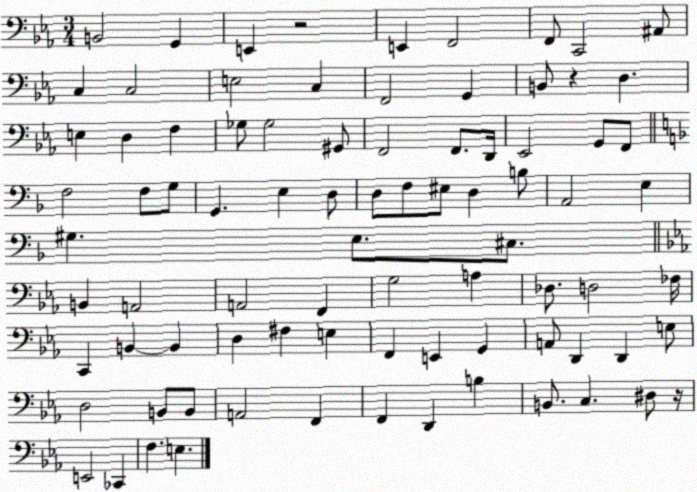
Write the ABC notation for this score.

X:1
T:
M:3/4
L:1/8
K:Eb clef=bass
=B,,4 G,,2 | =E,,2 z4 | =E,,2 F,,4 | F,, C,,4 ^A,, |
C,2 C,4 | =E,4 C,2 | F,,4 G,,2 | =B,, z2 D,3 |
=E,2 D,2 F,2 | _G, _G,4 ^G,, | F,,4 F,,3/2 D,,/2 | E,,4 G,, F,, ||
K:F clef=bass
F,4 F, G, | G,,3 E,2 D, | D, F, ^E, D,2 =B, | A,,4 E,2 |
^G,3 E,3/2 ^C,3/2 ||
K:Eb clef=bass
=B,,2 =A,,4 | =A,,4 F,,2 | G,4 =A,2 | _D,3/2 =D,4 _F,/2 |
C,,2 =B,,2- =B,,2 | D,2 ^F,2 =E,2 | F,,2 =E,,2 G,,2 | =A,, D,,2 D,,2 =E, |
D,4 =B,, =B,, | =A,,4 F,,2 | F,,2 D,,2 =B,2 | =B,,3/2 C,3 ^D, z/2 |
=E,,4 _C,,2 | F,3 =E,3 |]